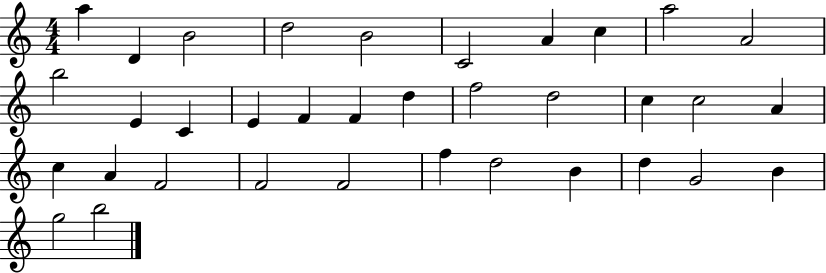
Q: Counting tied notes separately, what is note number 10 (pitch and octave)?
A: A4